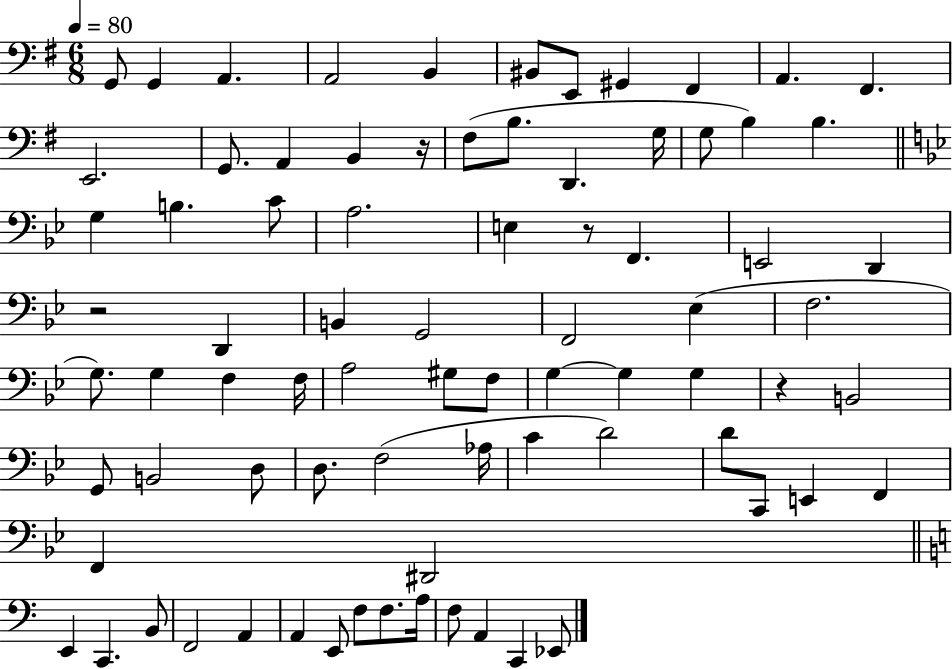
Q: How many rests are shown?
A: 4